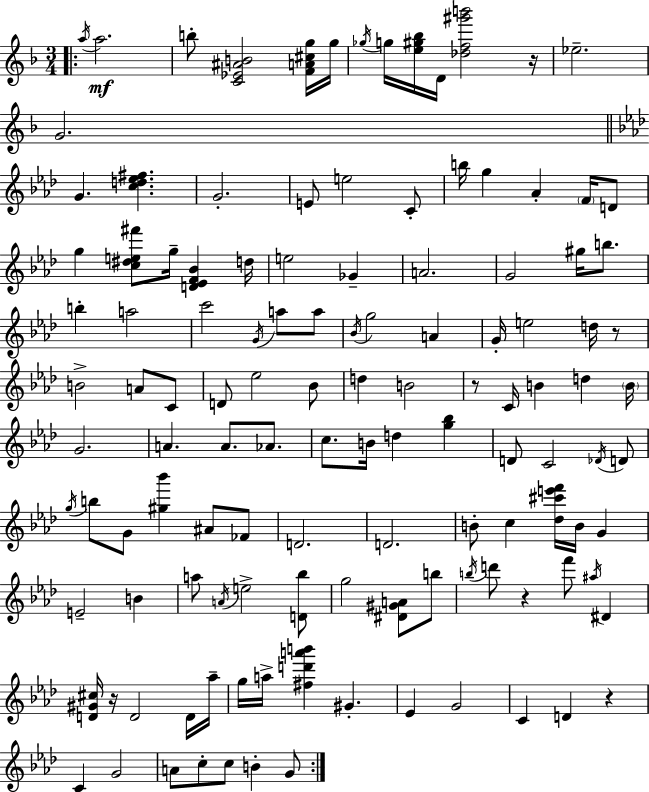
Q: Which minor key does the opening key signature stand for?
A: D minor